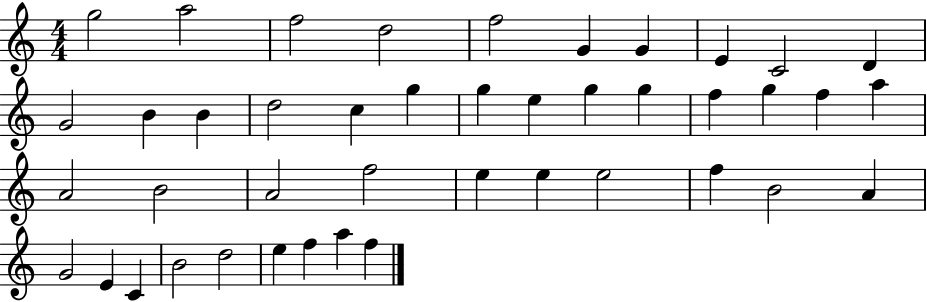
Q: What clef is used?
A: treble